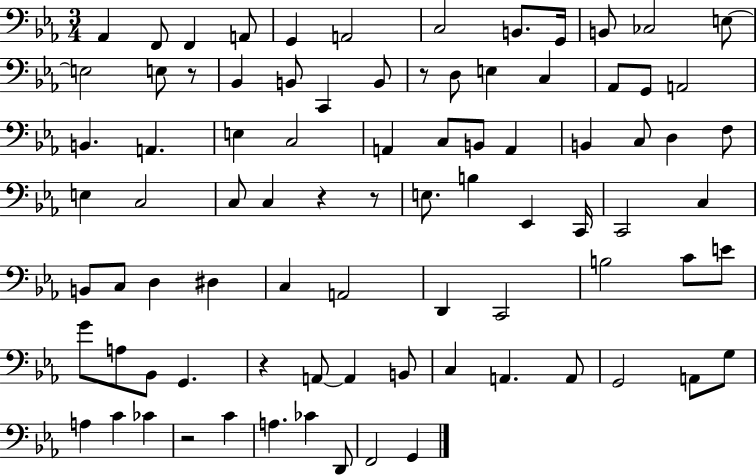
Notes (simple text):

Ab2/q F2/e F2/q A2/e G2/q A2/h C3/h B2/e. G2/s B2/e Cb3/h E3/e E3/h E3/e R/e Bb2/q B2/e C2/q B2/e R/e D3/e E3/q C3/q Ab2/e G2/e A2/h B2/q. A2/q. E3/q C3/h A2/q C3/e B2/e A2/q B2/q C3/e D3/q F3/e E3/q C3/h C3/e C3/q R/q R/e E3/e. B3/q Eb2/q C2/s C2/h C3/q B2/e C3/e D3/q D#3/q C3/q A2/h D2/q C2/h B3/h C4/e E4/e G4/e A3/e Bb2/e G2/q. R/q A2/e A2/q B2/e C3/q A2/q. A2/e G2/h A2/e G3/e A3/q C4/q Cb4/q R/h C4/q A3/q. Cb4/q D2/e F2/h G2/q